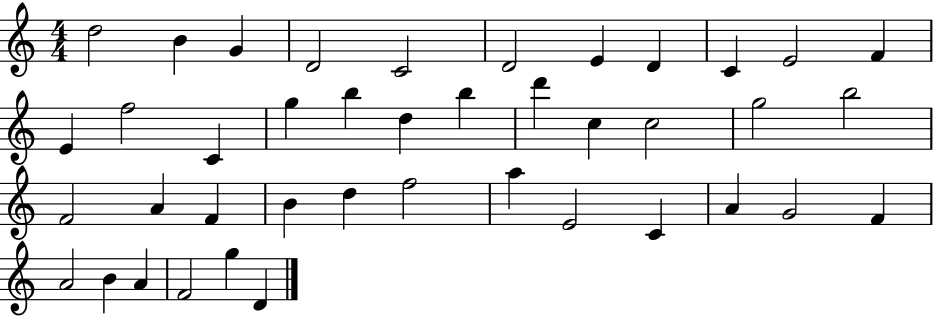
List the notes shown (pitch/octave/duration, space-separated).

D5/h B4/q G4/q D4/h C4/h D4/h E4/q D4/q C4/q E4/h F4/q E4/q F5/h C4/q G5/q B5/q D5/q B5/q D6/q C5/q C5/h G5/h B5/h F4/h A4/q F4/q B4/q D5/q F5/h A5/q E4/h C4/q A4/q G4/h F4/q A4/h B4/q A4/q F4/h G5/q D4/q